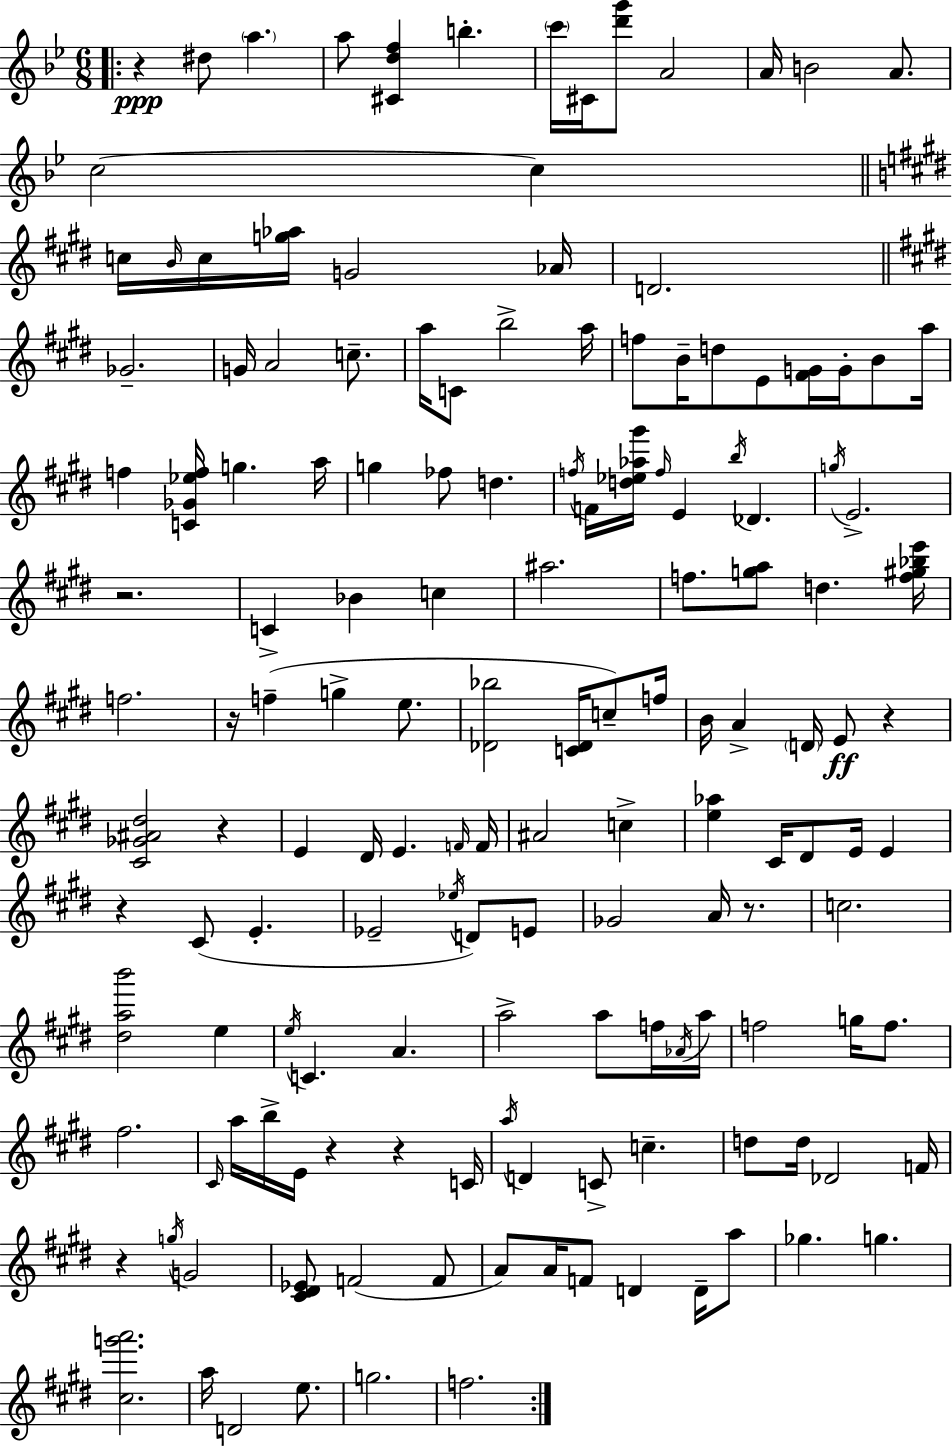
R/q D#5/e A5/q. A5/e [C#4,D5,F5]/q B5/q. C6/s C#4/s [D6,G6]/e A4/h A4/s B4/h A4/e. C5/h C5/q C5/s {B4/s} C5/s [G5,Ab5]/s G4/h Ab4/s D4/h. Gb4/h. G4/s A4/h C5/e. A5/s C4/e B5/h A5/s F5/e B4/s D5/e E4/e [F#4,G4]/s G4/s B4/e A5/s F5/q [C4,Gb4,Eb5,F5]/s G5/q. A5/s G5/q Fb5/e D5/q. {F5/s} F4/s [D5,Eb5,Ab5,G#6]/s {F5/s} E4/q {B5/s} Db4/q. {G5/s} E4/h. R/h. C4/q Bb4/q C5/q A#5/h. F5/e. [G5,A5]/e D5/q. [F5,G#5,Bb5,E6]/s F5/h. R/s F5/q G5/q E5/e. [Db4,Bb5]/h [C4,Db4]/s C5/e F5/s B4/s A4/q D4/s E4/e R/q [C#4,Gb4,A#4,D#5]/h R/q E4/q D#4/s E4/q. {F4/s} F4/s A#4/h C5/q [E5,Ab5]/q C#4/s D#4/e E4/s E4/q R/q C#4/e E4/q. Eb4/h {Eb5/s} D4/e E4/e Gb4/h A4/s R/e. C5/h. [D#5,A5,B6]/h E5/q {E5/s} C4/q. A4/q. A5/h A5/e F5/s {Ab4/s} A5/s F5/h G5/s F5/e. F#5/h. {C#4/s} A5/s B5/s E4/s R/q R/q C4/s {A5/s} D4/q C4/e C5/q. D5/e D5/s Db4/h F4/s R/q {G5/s} G4/h [C#4,D#4,Eb4]/e F4/h F4/e A4/e A4/s F4/e D4/q D4/s A5/e Gb5/q. G5/q. [C#5,G6,A6]/h. A5/s D4/h E5/e. G5/h. F5/h.